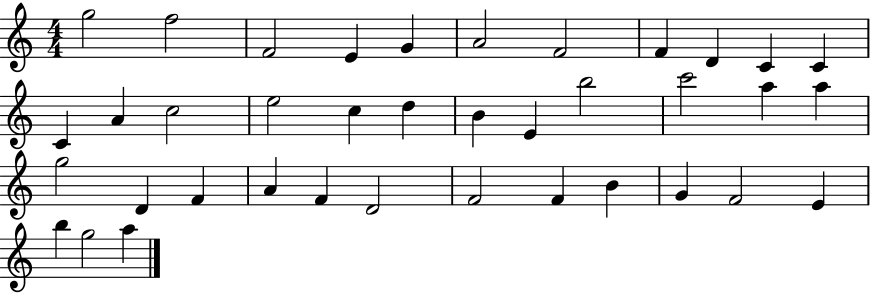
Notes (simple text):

G5/h F5/h F4/h E4/q G4/q A4/h F4/h F4/q D4/q C4/q C4/q C4/q A4/q C5/h E5/h C5/q D5/q B4/q E4/q B5/h C6/h A5/q A5/q G5/h D4/q F4/q A4/q F4/q D4/h F4/h F4/q B4/q G4/q F4/h E4/q B5/q G5/h A5/q